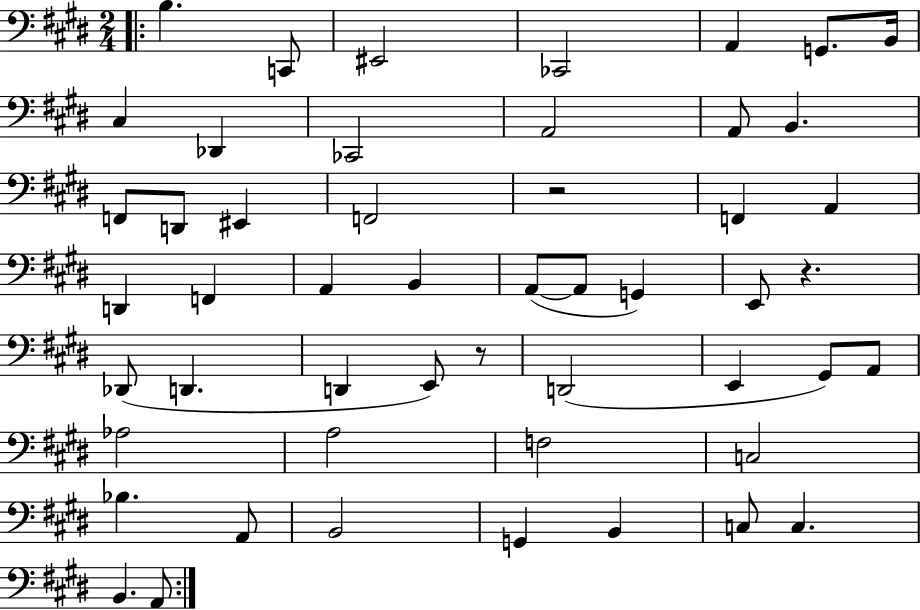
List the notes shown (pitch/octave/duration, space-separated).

B3/q. C2/e E#2/h Cb2/h A2/q G2/e. B2/s C#3/q Db2/q Cb2/h A2/h A2/e B2/q. F2/e D2/e E#2/q F2/h R/h F2/q A2/q D2/q F2/q A2/q B2/q A2/e A2/e G2/q E2/e R/q. Db2/e D2/q. D2/q E2/e R/e D2/h E2/q G#2/e A2/e Ab3/h A3/h F3/h C3/h Bb3/q. A2/e B2/h G2/q B2/q C3/e C3/q. B2/q. A2/e